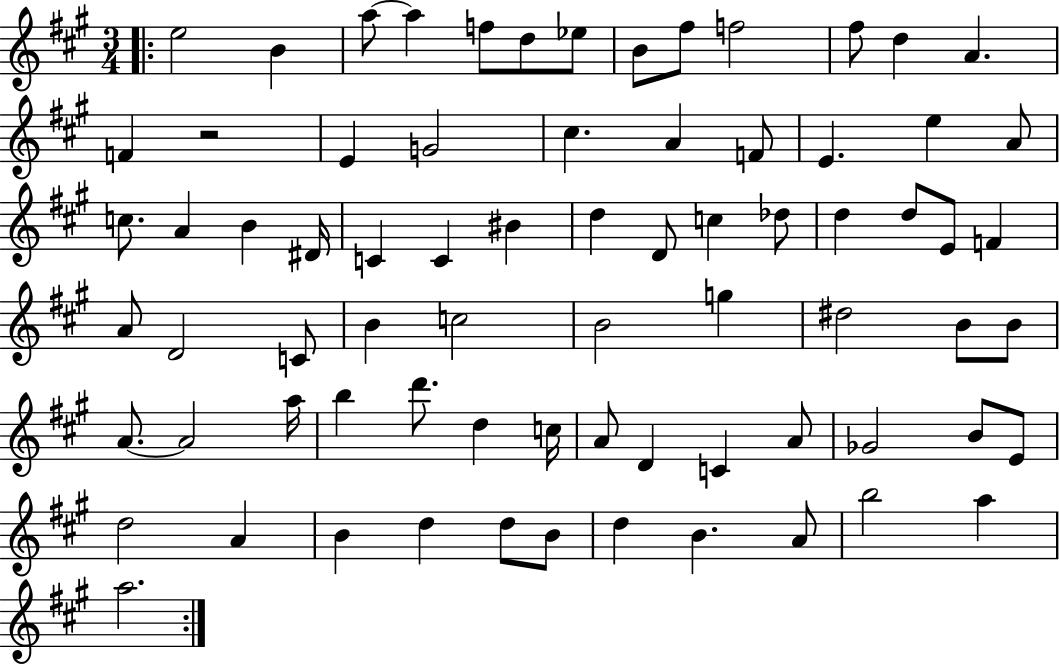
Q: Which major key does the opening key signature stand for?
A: A major